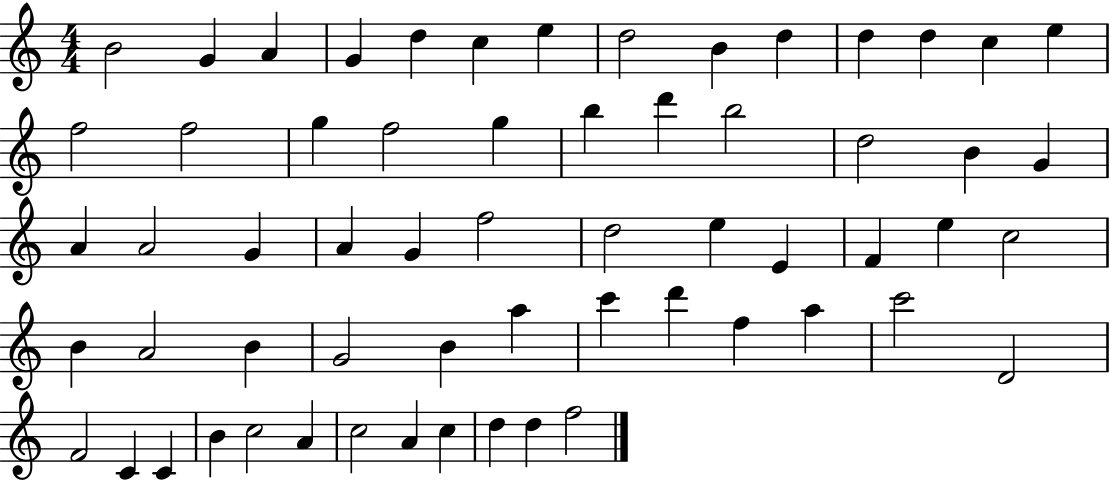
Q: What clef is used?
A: treble